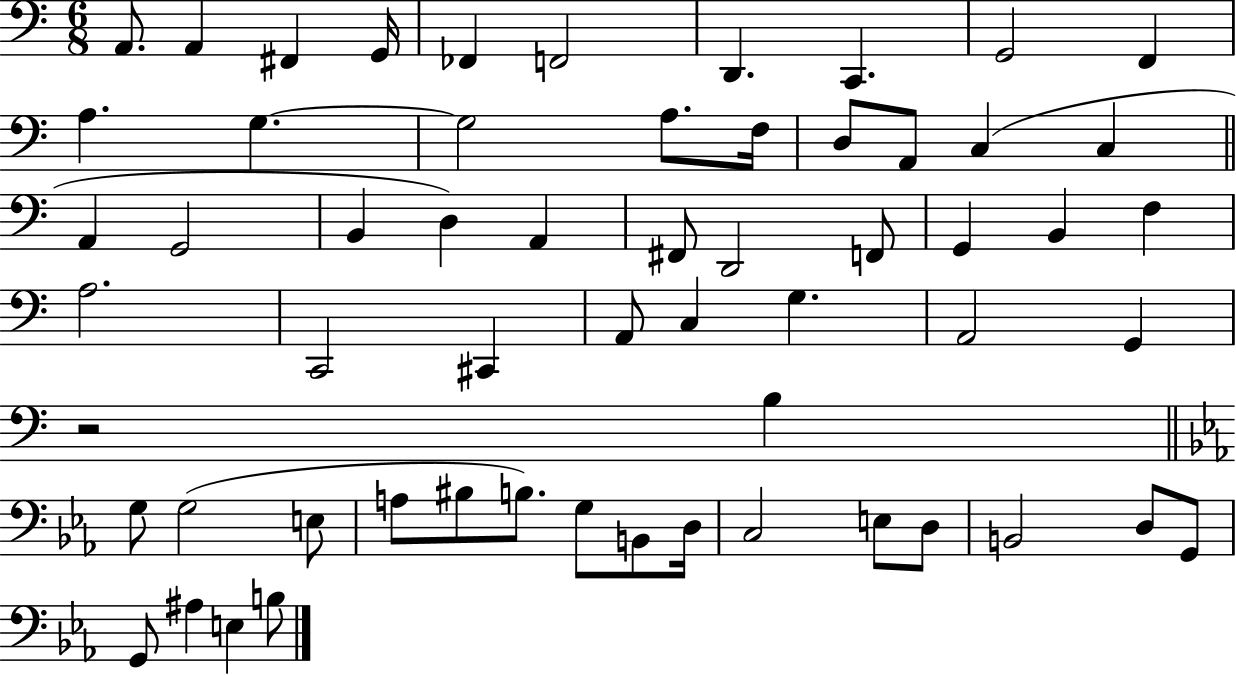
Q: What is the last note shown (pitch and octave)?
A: B3